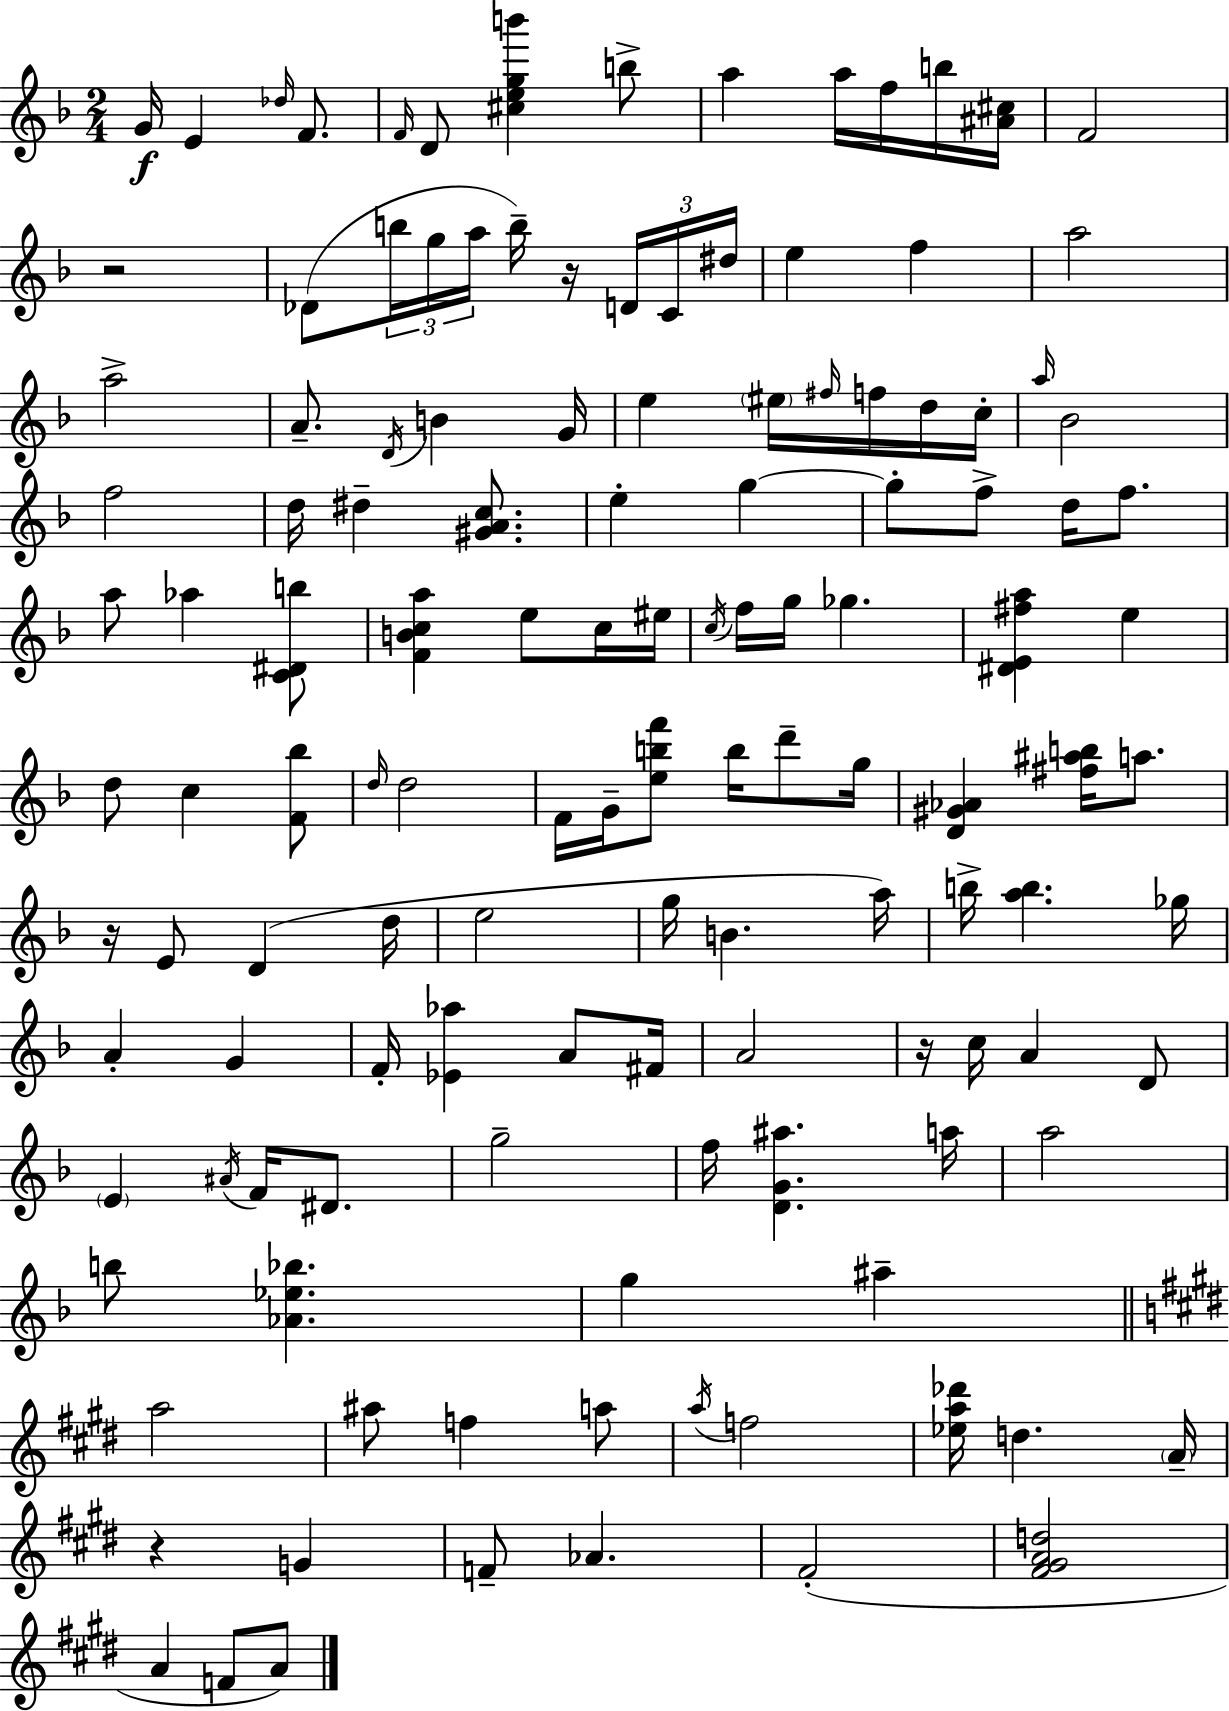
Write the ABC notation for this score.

X:1
T:
M:2/4
L:1/8
K:F
!f!G/2 E2 {_d/2} F3/2 | {F/2} D [^ceg=b']2 !accent!=b | a2 a/2 f/2 =b/2 [^A^c]/2 | F4 |
z4 | (_D (3=b/2 g/2 a/2 !tenuto!=b/2) z/2 (3=D/2 C/2 ^d/2 | e2 f2 | a4 |
!accent!a4 | !tenuto!A3/2 {/D/2} =B2 G/2 | e2 ^e/2 {^f/2} =f/2 d/2 .c/2 | {a/2} B4 |
f4 | d/2 !tenuto!^d2 [^GAc]3/2 | .e2 g2- | .g !accent!f d/2 f3/2 |
a _a2 [C^D=b] | [F=Bca]2 e c/2 ^e/2 | {/c/2} f/2 g/2 _g3 | [^DE^fa]2 e2 |
d c2 [Fb] | {d/2} d4 | F/2 !tenuto!G/2 [e=bf'] =b/2 !tenuto!d' g/2 | [D^G_A]2 [^f^a=b]/2 =a3/2 |
z/2 E (D2 d/2 | e4 | g/2 =B3 a/2) | !accent!=b/2 [a=b]3 _g/2 |
.A2 G2 | .F/2 [_E_a]2 =A ^F/2 | A4 | z/2 c/2 A2 D |
E2 {/^A/2} F/2 ^D3/2 | !tenuto!g4 | f/2 [DG^a]3 =a/2 | a4 |
=b [_A_e_b]3 | g2 !tenuto!^a2 ||
K:E
a4 | ^a =f2 =a | {/a/2} =f4 | [_ea_d']/2 =d3 !tenuto!A/2 |
z2 =G2 | !tenuto!=F _A3 | (.F4 | [FGA=d]4 |
A2 =F A) |]